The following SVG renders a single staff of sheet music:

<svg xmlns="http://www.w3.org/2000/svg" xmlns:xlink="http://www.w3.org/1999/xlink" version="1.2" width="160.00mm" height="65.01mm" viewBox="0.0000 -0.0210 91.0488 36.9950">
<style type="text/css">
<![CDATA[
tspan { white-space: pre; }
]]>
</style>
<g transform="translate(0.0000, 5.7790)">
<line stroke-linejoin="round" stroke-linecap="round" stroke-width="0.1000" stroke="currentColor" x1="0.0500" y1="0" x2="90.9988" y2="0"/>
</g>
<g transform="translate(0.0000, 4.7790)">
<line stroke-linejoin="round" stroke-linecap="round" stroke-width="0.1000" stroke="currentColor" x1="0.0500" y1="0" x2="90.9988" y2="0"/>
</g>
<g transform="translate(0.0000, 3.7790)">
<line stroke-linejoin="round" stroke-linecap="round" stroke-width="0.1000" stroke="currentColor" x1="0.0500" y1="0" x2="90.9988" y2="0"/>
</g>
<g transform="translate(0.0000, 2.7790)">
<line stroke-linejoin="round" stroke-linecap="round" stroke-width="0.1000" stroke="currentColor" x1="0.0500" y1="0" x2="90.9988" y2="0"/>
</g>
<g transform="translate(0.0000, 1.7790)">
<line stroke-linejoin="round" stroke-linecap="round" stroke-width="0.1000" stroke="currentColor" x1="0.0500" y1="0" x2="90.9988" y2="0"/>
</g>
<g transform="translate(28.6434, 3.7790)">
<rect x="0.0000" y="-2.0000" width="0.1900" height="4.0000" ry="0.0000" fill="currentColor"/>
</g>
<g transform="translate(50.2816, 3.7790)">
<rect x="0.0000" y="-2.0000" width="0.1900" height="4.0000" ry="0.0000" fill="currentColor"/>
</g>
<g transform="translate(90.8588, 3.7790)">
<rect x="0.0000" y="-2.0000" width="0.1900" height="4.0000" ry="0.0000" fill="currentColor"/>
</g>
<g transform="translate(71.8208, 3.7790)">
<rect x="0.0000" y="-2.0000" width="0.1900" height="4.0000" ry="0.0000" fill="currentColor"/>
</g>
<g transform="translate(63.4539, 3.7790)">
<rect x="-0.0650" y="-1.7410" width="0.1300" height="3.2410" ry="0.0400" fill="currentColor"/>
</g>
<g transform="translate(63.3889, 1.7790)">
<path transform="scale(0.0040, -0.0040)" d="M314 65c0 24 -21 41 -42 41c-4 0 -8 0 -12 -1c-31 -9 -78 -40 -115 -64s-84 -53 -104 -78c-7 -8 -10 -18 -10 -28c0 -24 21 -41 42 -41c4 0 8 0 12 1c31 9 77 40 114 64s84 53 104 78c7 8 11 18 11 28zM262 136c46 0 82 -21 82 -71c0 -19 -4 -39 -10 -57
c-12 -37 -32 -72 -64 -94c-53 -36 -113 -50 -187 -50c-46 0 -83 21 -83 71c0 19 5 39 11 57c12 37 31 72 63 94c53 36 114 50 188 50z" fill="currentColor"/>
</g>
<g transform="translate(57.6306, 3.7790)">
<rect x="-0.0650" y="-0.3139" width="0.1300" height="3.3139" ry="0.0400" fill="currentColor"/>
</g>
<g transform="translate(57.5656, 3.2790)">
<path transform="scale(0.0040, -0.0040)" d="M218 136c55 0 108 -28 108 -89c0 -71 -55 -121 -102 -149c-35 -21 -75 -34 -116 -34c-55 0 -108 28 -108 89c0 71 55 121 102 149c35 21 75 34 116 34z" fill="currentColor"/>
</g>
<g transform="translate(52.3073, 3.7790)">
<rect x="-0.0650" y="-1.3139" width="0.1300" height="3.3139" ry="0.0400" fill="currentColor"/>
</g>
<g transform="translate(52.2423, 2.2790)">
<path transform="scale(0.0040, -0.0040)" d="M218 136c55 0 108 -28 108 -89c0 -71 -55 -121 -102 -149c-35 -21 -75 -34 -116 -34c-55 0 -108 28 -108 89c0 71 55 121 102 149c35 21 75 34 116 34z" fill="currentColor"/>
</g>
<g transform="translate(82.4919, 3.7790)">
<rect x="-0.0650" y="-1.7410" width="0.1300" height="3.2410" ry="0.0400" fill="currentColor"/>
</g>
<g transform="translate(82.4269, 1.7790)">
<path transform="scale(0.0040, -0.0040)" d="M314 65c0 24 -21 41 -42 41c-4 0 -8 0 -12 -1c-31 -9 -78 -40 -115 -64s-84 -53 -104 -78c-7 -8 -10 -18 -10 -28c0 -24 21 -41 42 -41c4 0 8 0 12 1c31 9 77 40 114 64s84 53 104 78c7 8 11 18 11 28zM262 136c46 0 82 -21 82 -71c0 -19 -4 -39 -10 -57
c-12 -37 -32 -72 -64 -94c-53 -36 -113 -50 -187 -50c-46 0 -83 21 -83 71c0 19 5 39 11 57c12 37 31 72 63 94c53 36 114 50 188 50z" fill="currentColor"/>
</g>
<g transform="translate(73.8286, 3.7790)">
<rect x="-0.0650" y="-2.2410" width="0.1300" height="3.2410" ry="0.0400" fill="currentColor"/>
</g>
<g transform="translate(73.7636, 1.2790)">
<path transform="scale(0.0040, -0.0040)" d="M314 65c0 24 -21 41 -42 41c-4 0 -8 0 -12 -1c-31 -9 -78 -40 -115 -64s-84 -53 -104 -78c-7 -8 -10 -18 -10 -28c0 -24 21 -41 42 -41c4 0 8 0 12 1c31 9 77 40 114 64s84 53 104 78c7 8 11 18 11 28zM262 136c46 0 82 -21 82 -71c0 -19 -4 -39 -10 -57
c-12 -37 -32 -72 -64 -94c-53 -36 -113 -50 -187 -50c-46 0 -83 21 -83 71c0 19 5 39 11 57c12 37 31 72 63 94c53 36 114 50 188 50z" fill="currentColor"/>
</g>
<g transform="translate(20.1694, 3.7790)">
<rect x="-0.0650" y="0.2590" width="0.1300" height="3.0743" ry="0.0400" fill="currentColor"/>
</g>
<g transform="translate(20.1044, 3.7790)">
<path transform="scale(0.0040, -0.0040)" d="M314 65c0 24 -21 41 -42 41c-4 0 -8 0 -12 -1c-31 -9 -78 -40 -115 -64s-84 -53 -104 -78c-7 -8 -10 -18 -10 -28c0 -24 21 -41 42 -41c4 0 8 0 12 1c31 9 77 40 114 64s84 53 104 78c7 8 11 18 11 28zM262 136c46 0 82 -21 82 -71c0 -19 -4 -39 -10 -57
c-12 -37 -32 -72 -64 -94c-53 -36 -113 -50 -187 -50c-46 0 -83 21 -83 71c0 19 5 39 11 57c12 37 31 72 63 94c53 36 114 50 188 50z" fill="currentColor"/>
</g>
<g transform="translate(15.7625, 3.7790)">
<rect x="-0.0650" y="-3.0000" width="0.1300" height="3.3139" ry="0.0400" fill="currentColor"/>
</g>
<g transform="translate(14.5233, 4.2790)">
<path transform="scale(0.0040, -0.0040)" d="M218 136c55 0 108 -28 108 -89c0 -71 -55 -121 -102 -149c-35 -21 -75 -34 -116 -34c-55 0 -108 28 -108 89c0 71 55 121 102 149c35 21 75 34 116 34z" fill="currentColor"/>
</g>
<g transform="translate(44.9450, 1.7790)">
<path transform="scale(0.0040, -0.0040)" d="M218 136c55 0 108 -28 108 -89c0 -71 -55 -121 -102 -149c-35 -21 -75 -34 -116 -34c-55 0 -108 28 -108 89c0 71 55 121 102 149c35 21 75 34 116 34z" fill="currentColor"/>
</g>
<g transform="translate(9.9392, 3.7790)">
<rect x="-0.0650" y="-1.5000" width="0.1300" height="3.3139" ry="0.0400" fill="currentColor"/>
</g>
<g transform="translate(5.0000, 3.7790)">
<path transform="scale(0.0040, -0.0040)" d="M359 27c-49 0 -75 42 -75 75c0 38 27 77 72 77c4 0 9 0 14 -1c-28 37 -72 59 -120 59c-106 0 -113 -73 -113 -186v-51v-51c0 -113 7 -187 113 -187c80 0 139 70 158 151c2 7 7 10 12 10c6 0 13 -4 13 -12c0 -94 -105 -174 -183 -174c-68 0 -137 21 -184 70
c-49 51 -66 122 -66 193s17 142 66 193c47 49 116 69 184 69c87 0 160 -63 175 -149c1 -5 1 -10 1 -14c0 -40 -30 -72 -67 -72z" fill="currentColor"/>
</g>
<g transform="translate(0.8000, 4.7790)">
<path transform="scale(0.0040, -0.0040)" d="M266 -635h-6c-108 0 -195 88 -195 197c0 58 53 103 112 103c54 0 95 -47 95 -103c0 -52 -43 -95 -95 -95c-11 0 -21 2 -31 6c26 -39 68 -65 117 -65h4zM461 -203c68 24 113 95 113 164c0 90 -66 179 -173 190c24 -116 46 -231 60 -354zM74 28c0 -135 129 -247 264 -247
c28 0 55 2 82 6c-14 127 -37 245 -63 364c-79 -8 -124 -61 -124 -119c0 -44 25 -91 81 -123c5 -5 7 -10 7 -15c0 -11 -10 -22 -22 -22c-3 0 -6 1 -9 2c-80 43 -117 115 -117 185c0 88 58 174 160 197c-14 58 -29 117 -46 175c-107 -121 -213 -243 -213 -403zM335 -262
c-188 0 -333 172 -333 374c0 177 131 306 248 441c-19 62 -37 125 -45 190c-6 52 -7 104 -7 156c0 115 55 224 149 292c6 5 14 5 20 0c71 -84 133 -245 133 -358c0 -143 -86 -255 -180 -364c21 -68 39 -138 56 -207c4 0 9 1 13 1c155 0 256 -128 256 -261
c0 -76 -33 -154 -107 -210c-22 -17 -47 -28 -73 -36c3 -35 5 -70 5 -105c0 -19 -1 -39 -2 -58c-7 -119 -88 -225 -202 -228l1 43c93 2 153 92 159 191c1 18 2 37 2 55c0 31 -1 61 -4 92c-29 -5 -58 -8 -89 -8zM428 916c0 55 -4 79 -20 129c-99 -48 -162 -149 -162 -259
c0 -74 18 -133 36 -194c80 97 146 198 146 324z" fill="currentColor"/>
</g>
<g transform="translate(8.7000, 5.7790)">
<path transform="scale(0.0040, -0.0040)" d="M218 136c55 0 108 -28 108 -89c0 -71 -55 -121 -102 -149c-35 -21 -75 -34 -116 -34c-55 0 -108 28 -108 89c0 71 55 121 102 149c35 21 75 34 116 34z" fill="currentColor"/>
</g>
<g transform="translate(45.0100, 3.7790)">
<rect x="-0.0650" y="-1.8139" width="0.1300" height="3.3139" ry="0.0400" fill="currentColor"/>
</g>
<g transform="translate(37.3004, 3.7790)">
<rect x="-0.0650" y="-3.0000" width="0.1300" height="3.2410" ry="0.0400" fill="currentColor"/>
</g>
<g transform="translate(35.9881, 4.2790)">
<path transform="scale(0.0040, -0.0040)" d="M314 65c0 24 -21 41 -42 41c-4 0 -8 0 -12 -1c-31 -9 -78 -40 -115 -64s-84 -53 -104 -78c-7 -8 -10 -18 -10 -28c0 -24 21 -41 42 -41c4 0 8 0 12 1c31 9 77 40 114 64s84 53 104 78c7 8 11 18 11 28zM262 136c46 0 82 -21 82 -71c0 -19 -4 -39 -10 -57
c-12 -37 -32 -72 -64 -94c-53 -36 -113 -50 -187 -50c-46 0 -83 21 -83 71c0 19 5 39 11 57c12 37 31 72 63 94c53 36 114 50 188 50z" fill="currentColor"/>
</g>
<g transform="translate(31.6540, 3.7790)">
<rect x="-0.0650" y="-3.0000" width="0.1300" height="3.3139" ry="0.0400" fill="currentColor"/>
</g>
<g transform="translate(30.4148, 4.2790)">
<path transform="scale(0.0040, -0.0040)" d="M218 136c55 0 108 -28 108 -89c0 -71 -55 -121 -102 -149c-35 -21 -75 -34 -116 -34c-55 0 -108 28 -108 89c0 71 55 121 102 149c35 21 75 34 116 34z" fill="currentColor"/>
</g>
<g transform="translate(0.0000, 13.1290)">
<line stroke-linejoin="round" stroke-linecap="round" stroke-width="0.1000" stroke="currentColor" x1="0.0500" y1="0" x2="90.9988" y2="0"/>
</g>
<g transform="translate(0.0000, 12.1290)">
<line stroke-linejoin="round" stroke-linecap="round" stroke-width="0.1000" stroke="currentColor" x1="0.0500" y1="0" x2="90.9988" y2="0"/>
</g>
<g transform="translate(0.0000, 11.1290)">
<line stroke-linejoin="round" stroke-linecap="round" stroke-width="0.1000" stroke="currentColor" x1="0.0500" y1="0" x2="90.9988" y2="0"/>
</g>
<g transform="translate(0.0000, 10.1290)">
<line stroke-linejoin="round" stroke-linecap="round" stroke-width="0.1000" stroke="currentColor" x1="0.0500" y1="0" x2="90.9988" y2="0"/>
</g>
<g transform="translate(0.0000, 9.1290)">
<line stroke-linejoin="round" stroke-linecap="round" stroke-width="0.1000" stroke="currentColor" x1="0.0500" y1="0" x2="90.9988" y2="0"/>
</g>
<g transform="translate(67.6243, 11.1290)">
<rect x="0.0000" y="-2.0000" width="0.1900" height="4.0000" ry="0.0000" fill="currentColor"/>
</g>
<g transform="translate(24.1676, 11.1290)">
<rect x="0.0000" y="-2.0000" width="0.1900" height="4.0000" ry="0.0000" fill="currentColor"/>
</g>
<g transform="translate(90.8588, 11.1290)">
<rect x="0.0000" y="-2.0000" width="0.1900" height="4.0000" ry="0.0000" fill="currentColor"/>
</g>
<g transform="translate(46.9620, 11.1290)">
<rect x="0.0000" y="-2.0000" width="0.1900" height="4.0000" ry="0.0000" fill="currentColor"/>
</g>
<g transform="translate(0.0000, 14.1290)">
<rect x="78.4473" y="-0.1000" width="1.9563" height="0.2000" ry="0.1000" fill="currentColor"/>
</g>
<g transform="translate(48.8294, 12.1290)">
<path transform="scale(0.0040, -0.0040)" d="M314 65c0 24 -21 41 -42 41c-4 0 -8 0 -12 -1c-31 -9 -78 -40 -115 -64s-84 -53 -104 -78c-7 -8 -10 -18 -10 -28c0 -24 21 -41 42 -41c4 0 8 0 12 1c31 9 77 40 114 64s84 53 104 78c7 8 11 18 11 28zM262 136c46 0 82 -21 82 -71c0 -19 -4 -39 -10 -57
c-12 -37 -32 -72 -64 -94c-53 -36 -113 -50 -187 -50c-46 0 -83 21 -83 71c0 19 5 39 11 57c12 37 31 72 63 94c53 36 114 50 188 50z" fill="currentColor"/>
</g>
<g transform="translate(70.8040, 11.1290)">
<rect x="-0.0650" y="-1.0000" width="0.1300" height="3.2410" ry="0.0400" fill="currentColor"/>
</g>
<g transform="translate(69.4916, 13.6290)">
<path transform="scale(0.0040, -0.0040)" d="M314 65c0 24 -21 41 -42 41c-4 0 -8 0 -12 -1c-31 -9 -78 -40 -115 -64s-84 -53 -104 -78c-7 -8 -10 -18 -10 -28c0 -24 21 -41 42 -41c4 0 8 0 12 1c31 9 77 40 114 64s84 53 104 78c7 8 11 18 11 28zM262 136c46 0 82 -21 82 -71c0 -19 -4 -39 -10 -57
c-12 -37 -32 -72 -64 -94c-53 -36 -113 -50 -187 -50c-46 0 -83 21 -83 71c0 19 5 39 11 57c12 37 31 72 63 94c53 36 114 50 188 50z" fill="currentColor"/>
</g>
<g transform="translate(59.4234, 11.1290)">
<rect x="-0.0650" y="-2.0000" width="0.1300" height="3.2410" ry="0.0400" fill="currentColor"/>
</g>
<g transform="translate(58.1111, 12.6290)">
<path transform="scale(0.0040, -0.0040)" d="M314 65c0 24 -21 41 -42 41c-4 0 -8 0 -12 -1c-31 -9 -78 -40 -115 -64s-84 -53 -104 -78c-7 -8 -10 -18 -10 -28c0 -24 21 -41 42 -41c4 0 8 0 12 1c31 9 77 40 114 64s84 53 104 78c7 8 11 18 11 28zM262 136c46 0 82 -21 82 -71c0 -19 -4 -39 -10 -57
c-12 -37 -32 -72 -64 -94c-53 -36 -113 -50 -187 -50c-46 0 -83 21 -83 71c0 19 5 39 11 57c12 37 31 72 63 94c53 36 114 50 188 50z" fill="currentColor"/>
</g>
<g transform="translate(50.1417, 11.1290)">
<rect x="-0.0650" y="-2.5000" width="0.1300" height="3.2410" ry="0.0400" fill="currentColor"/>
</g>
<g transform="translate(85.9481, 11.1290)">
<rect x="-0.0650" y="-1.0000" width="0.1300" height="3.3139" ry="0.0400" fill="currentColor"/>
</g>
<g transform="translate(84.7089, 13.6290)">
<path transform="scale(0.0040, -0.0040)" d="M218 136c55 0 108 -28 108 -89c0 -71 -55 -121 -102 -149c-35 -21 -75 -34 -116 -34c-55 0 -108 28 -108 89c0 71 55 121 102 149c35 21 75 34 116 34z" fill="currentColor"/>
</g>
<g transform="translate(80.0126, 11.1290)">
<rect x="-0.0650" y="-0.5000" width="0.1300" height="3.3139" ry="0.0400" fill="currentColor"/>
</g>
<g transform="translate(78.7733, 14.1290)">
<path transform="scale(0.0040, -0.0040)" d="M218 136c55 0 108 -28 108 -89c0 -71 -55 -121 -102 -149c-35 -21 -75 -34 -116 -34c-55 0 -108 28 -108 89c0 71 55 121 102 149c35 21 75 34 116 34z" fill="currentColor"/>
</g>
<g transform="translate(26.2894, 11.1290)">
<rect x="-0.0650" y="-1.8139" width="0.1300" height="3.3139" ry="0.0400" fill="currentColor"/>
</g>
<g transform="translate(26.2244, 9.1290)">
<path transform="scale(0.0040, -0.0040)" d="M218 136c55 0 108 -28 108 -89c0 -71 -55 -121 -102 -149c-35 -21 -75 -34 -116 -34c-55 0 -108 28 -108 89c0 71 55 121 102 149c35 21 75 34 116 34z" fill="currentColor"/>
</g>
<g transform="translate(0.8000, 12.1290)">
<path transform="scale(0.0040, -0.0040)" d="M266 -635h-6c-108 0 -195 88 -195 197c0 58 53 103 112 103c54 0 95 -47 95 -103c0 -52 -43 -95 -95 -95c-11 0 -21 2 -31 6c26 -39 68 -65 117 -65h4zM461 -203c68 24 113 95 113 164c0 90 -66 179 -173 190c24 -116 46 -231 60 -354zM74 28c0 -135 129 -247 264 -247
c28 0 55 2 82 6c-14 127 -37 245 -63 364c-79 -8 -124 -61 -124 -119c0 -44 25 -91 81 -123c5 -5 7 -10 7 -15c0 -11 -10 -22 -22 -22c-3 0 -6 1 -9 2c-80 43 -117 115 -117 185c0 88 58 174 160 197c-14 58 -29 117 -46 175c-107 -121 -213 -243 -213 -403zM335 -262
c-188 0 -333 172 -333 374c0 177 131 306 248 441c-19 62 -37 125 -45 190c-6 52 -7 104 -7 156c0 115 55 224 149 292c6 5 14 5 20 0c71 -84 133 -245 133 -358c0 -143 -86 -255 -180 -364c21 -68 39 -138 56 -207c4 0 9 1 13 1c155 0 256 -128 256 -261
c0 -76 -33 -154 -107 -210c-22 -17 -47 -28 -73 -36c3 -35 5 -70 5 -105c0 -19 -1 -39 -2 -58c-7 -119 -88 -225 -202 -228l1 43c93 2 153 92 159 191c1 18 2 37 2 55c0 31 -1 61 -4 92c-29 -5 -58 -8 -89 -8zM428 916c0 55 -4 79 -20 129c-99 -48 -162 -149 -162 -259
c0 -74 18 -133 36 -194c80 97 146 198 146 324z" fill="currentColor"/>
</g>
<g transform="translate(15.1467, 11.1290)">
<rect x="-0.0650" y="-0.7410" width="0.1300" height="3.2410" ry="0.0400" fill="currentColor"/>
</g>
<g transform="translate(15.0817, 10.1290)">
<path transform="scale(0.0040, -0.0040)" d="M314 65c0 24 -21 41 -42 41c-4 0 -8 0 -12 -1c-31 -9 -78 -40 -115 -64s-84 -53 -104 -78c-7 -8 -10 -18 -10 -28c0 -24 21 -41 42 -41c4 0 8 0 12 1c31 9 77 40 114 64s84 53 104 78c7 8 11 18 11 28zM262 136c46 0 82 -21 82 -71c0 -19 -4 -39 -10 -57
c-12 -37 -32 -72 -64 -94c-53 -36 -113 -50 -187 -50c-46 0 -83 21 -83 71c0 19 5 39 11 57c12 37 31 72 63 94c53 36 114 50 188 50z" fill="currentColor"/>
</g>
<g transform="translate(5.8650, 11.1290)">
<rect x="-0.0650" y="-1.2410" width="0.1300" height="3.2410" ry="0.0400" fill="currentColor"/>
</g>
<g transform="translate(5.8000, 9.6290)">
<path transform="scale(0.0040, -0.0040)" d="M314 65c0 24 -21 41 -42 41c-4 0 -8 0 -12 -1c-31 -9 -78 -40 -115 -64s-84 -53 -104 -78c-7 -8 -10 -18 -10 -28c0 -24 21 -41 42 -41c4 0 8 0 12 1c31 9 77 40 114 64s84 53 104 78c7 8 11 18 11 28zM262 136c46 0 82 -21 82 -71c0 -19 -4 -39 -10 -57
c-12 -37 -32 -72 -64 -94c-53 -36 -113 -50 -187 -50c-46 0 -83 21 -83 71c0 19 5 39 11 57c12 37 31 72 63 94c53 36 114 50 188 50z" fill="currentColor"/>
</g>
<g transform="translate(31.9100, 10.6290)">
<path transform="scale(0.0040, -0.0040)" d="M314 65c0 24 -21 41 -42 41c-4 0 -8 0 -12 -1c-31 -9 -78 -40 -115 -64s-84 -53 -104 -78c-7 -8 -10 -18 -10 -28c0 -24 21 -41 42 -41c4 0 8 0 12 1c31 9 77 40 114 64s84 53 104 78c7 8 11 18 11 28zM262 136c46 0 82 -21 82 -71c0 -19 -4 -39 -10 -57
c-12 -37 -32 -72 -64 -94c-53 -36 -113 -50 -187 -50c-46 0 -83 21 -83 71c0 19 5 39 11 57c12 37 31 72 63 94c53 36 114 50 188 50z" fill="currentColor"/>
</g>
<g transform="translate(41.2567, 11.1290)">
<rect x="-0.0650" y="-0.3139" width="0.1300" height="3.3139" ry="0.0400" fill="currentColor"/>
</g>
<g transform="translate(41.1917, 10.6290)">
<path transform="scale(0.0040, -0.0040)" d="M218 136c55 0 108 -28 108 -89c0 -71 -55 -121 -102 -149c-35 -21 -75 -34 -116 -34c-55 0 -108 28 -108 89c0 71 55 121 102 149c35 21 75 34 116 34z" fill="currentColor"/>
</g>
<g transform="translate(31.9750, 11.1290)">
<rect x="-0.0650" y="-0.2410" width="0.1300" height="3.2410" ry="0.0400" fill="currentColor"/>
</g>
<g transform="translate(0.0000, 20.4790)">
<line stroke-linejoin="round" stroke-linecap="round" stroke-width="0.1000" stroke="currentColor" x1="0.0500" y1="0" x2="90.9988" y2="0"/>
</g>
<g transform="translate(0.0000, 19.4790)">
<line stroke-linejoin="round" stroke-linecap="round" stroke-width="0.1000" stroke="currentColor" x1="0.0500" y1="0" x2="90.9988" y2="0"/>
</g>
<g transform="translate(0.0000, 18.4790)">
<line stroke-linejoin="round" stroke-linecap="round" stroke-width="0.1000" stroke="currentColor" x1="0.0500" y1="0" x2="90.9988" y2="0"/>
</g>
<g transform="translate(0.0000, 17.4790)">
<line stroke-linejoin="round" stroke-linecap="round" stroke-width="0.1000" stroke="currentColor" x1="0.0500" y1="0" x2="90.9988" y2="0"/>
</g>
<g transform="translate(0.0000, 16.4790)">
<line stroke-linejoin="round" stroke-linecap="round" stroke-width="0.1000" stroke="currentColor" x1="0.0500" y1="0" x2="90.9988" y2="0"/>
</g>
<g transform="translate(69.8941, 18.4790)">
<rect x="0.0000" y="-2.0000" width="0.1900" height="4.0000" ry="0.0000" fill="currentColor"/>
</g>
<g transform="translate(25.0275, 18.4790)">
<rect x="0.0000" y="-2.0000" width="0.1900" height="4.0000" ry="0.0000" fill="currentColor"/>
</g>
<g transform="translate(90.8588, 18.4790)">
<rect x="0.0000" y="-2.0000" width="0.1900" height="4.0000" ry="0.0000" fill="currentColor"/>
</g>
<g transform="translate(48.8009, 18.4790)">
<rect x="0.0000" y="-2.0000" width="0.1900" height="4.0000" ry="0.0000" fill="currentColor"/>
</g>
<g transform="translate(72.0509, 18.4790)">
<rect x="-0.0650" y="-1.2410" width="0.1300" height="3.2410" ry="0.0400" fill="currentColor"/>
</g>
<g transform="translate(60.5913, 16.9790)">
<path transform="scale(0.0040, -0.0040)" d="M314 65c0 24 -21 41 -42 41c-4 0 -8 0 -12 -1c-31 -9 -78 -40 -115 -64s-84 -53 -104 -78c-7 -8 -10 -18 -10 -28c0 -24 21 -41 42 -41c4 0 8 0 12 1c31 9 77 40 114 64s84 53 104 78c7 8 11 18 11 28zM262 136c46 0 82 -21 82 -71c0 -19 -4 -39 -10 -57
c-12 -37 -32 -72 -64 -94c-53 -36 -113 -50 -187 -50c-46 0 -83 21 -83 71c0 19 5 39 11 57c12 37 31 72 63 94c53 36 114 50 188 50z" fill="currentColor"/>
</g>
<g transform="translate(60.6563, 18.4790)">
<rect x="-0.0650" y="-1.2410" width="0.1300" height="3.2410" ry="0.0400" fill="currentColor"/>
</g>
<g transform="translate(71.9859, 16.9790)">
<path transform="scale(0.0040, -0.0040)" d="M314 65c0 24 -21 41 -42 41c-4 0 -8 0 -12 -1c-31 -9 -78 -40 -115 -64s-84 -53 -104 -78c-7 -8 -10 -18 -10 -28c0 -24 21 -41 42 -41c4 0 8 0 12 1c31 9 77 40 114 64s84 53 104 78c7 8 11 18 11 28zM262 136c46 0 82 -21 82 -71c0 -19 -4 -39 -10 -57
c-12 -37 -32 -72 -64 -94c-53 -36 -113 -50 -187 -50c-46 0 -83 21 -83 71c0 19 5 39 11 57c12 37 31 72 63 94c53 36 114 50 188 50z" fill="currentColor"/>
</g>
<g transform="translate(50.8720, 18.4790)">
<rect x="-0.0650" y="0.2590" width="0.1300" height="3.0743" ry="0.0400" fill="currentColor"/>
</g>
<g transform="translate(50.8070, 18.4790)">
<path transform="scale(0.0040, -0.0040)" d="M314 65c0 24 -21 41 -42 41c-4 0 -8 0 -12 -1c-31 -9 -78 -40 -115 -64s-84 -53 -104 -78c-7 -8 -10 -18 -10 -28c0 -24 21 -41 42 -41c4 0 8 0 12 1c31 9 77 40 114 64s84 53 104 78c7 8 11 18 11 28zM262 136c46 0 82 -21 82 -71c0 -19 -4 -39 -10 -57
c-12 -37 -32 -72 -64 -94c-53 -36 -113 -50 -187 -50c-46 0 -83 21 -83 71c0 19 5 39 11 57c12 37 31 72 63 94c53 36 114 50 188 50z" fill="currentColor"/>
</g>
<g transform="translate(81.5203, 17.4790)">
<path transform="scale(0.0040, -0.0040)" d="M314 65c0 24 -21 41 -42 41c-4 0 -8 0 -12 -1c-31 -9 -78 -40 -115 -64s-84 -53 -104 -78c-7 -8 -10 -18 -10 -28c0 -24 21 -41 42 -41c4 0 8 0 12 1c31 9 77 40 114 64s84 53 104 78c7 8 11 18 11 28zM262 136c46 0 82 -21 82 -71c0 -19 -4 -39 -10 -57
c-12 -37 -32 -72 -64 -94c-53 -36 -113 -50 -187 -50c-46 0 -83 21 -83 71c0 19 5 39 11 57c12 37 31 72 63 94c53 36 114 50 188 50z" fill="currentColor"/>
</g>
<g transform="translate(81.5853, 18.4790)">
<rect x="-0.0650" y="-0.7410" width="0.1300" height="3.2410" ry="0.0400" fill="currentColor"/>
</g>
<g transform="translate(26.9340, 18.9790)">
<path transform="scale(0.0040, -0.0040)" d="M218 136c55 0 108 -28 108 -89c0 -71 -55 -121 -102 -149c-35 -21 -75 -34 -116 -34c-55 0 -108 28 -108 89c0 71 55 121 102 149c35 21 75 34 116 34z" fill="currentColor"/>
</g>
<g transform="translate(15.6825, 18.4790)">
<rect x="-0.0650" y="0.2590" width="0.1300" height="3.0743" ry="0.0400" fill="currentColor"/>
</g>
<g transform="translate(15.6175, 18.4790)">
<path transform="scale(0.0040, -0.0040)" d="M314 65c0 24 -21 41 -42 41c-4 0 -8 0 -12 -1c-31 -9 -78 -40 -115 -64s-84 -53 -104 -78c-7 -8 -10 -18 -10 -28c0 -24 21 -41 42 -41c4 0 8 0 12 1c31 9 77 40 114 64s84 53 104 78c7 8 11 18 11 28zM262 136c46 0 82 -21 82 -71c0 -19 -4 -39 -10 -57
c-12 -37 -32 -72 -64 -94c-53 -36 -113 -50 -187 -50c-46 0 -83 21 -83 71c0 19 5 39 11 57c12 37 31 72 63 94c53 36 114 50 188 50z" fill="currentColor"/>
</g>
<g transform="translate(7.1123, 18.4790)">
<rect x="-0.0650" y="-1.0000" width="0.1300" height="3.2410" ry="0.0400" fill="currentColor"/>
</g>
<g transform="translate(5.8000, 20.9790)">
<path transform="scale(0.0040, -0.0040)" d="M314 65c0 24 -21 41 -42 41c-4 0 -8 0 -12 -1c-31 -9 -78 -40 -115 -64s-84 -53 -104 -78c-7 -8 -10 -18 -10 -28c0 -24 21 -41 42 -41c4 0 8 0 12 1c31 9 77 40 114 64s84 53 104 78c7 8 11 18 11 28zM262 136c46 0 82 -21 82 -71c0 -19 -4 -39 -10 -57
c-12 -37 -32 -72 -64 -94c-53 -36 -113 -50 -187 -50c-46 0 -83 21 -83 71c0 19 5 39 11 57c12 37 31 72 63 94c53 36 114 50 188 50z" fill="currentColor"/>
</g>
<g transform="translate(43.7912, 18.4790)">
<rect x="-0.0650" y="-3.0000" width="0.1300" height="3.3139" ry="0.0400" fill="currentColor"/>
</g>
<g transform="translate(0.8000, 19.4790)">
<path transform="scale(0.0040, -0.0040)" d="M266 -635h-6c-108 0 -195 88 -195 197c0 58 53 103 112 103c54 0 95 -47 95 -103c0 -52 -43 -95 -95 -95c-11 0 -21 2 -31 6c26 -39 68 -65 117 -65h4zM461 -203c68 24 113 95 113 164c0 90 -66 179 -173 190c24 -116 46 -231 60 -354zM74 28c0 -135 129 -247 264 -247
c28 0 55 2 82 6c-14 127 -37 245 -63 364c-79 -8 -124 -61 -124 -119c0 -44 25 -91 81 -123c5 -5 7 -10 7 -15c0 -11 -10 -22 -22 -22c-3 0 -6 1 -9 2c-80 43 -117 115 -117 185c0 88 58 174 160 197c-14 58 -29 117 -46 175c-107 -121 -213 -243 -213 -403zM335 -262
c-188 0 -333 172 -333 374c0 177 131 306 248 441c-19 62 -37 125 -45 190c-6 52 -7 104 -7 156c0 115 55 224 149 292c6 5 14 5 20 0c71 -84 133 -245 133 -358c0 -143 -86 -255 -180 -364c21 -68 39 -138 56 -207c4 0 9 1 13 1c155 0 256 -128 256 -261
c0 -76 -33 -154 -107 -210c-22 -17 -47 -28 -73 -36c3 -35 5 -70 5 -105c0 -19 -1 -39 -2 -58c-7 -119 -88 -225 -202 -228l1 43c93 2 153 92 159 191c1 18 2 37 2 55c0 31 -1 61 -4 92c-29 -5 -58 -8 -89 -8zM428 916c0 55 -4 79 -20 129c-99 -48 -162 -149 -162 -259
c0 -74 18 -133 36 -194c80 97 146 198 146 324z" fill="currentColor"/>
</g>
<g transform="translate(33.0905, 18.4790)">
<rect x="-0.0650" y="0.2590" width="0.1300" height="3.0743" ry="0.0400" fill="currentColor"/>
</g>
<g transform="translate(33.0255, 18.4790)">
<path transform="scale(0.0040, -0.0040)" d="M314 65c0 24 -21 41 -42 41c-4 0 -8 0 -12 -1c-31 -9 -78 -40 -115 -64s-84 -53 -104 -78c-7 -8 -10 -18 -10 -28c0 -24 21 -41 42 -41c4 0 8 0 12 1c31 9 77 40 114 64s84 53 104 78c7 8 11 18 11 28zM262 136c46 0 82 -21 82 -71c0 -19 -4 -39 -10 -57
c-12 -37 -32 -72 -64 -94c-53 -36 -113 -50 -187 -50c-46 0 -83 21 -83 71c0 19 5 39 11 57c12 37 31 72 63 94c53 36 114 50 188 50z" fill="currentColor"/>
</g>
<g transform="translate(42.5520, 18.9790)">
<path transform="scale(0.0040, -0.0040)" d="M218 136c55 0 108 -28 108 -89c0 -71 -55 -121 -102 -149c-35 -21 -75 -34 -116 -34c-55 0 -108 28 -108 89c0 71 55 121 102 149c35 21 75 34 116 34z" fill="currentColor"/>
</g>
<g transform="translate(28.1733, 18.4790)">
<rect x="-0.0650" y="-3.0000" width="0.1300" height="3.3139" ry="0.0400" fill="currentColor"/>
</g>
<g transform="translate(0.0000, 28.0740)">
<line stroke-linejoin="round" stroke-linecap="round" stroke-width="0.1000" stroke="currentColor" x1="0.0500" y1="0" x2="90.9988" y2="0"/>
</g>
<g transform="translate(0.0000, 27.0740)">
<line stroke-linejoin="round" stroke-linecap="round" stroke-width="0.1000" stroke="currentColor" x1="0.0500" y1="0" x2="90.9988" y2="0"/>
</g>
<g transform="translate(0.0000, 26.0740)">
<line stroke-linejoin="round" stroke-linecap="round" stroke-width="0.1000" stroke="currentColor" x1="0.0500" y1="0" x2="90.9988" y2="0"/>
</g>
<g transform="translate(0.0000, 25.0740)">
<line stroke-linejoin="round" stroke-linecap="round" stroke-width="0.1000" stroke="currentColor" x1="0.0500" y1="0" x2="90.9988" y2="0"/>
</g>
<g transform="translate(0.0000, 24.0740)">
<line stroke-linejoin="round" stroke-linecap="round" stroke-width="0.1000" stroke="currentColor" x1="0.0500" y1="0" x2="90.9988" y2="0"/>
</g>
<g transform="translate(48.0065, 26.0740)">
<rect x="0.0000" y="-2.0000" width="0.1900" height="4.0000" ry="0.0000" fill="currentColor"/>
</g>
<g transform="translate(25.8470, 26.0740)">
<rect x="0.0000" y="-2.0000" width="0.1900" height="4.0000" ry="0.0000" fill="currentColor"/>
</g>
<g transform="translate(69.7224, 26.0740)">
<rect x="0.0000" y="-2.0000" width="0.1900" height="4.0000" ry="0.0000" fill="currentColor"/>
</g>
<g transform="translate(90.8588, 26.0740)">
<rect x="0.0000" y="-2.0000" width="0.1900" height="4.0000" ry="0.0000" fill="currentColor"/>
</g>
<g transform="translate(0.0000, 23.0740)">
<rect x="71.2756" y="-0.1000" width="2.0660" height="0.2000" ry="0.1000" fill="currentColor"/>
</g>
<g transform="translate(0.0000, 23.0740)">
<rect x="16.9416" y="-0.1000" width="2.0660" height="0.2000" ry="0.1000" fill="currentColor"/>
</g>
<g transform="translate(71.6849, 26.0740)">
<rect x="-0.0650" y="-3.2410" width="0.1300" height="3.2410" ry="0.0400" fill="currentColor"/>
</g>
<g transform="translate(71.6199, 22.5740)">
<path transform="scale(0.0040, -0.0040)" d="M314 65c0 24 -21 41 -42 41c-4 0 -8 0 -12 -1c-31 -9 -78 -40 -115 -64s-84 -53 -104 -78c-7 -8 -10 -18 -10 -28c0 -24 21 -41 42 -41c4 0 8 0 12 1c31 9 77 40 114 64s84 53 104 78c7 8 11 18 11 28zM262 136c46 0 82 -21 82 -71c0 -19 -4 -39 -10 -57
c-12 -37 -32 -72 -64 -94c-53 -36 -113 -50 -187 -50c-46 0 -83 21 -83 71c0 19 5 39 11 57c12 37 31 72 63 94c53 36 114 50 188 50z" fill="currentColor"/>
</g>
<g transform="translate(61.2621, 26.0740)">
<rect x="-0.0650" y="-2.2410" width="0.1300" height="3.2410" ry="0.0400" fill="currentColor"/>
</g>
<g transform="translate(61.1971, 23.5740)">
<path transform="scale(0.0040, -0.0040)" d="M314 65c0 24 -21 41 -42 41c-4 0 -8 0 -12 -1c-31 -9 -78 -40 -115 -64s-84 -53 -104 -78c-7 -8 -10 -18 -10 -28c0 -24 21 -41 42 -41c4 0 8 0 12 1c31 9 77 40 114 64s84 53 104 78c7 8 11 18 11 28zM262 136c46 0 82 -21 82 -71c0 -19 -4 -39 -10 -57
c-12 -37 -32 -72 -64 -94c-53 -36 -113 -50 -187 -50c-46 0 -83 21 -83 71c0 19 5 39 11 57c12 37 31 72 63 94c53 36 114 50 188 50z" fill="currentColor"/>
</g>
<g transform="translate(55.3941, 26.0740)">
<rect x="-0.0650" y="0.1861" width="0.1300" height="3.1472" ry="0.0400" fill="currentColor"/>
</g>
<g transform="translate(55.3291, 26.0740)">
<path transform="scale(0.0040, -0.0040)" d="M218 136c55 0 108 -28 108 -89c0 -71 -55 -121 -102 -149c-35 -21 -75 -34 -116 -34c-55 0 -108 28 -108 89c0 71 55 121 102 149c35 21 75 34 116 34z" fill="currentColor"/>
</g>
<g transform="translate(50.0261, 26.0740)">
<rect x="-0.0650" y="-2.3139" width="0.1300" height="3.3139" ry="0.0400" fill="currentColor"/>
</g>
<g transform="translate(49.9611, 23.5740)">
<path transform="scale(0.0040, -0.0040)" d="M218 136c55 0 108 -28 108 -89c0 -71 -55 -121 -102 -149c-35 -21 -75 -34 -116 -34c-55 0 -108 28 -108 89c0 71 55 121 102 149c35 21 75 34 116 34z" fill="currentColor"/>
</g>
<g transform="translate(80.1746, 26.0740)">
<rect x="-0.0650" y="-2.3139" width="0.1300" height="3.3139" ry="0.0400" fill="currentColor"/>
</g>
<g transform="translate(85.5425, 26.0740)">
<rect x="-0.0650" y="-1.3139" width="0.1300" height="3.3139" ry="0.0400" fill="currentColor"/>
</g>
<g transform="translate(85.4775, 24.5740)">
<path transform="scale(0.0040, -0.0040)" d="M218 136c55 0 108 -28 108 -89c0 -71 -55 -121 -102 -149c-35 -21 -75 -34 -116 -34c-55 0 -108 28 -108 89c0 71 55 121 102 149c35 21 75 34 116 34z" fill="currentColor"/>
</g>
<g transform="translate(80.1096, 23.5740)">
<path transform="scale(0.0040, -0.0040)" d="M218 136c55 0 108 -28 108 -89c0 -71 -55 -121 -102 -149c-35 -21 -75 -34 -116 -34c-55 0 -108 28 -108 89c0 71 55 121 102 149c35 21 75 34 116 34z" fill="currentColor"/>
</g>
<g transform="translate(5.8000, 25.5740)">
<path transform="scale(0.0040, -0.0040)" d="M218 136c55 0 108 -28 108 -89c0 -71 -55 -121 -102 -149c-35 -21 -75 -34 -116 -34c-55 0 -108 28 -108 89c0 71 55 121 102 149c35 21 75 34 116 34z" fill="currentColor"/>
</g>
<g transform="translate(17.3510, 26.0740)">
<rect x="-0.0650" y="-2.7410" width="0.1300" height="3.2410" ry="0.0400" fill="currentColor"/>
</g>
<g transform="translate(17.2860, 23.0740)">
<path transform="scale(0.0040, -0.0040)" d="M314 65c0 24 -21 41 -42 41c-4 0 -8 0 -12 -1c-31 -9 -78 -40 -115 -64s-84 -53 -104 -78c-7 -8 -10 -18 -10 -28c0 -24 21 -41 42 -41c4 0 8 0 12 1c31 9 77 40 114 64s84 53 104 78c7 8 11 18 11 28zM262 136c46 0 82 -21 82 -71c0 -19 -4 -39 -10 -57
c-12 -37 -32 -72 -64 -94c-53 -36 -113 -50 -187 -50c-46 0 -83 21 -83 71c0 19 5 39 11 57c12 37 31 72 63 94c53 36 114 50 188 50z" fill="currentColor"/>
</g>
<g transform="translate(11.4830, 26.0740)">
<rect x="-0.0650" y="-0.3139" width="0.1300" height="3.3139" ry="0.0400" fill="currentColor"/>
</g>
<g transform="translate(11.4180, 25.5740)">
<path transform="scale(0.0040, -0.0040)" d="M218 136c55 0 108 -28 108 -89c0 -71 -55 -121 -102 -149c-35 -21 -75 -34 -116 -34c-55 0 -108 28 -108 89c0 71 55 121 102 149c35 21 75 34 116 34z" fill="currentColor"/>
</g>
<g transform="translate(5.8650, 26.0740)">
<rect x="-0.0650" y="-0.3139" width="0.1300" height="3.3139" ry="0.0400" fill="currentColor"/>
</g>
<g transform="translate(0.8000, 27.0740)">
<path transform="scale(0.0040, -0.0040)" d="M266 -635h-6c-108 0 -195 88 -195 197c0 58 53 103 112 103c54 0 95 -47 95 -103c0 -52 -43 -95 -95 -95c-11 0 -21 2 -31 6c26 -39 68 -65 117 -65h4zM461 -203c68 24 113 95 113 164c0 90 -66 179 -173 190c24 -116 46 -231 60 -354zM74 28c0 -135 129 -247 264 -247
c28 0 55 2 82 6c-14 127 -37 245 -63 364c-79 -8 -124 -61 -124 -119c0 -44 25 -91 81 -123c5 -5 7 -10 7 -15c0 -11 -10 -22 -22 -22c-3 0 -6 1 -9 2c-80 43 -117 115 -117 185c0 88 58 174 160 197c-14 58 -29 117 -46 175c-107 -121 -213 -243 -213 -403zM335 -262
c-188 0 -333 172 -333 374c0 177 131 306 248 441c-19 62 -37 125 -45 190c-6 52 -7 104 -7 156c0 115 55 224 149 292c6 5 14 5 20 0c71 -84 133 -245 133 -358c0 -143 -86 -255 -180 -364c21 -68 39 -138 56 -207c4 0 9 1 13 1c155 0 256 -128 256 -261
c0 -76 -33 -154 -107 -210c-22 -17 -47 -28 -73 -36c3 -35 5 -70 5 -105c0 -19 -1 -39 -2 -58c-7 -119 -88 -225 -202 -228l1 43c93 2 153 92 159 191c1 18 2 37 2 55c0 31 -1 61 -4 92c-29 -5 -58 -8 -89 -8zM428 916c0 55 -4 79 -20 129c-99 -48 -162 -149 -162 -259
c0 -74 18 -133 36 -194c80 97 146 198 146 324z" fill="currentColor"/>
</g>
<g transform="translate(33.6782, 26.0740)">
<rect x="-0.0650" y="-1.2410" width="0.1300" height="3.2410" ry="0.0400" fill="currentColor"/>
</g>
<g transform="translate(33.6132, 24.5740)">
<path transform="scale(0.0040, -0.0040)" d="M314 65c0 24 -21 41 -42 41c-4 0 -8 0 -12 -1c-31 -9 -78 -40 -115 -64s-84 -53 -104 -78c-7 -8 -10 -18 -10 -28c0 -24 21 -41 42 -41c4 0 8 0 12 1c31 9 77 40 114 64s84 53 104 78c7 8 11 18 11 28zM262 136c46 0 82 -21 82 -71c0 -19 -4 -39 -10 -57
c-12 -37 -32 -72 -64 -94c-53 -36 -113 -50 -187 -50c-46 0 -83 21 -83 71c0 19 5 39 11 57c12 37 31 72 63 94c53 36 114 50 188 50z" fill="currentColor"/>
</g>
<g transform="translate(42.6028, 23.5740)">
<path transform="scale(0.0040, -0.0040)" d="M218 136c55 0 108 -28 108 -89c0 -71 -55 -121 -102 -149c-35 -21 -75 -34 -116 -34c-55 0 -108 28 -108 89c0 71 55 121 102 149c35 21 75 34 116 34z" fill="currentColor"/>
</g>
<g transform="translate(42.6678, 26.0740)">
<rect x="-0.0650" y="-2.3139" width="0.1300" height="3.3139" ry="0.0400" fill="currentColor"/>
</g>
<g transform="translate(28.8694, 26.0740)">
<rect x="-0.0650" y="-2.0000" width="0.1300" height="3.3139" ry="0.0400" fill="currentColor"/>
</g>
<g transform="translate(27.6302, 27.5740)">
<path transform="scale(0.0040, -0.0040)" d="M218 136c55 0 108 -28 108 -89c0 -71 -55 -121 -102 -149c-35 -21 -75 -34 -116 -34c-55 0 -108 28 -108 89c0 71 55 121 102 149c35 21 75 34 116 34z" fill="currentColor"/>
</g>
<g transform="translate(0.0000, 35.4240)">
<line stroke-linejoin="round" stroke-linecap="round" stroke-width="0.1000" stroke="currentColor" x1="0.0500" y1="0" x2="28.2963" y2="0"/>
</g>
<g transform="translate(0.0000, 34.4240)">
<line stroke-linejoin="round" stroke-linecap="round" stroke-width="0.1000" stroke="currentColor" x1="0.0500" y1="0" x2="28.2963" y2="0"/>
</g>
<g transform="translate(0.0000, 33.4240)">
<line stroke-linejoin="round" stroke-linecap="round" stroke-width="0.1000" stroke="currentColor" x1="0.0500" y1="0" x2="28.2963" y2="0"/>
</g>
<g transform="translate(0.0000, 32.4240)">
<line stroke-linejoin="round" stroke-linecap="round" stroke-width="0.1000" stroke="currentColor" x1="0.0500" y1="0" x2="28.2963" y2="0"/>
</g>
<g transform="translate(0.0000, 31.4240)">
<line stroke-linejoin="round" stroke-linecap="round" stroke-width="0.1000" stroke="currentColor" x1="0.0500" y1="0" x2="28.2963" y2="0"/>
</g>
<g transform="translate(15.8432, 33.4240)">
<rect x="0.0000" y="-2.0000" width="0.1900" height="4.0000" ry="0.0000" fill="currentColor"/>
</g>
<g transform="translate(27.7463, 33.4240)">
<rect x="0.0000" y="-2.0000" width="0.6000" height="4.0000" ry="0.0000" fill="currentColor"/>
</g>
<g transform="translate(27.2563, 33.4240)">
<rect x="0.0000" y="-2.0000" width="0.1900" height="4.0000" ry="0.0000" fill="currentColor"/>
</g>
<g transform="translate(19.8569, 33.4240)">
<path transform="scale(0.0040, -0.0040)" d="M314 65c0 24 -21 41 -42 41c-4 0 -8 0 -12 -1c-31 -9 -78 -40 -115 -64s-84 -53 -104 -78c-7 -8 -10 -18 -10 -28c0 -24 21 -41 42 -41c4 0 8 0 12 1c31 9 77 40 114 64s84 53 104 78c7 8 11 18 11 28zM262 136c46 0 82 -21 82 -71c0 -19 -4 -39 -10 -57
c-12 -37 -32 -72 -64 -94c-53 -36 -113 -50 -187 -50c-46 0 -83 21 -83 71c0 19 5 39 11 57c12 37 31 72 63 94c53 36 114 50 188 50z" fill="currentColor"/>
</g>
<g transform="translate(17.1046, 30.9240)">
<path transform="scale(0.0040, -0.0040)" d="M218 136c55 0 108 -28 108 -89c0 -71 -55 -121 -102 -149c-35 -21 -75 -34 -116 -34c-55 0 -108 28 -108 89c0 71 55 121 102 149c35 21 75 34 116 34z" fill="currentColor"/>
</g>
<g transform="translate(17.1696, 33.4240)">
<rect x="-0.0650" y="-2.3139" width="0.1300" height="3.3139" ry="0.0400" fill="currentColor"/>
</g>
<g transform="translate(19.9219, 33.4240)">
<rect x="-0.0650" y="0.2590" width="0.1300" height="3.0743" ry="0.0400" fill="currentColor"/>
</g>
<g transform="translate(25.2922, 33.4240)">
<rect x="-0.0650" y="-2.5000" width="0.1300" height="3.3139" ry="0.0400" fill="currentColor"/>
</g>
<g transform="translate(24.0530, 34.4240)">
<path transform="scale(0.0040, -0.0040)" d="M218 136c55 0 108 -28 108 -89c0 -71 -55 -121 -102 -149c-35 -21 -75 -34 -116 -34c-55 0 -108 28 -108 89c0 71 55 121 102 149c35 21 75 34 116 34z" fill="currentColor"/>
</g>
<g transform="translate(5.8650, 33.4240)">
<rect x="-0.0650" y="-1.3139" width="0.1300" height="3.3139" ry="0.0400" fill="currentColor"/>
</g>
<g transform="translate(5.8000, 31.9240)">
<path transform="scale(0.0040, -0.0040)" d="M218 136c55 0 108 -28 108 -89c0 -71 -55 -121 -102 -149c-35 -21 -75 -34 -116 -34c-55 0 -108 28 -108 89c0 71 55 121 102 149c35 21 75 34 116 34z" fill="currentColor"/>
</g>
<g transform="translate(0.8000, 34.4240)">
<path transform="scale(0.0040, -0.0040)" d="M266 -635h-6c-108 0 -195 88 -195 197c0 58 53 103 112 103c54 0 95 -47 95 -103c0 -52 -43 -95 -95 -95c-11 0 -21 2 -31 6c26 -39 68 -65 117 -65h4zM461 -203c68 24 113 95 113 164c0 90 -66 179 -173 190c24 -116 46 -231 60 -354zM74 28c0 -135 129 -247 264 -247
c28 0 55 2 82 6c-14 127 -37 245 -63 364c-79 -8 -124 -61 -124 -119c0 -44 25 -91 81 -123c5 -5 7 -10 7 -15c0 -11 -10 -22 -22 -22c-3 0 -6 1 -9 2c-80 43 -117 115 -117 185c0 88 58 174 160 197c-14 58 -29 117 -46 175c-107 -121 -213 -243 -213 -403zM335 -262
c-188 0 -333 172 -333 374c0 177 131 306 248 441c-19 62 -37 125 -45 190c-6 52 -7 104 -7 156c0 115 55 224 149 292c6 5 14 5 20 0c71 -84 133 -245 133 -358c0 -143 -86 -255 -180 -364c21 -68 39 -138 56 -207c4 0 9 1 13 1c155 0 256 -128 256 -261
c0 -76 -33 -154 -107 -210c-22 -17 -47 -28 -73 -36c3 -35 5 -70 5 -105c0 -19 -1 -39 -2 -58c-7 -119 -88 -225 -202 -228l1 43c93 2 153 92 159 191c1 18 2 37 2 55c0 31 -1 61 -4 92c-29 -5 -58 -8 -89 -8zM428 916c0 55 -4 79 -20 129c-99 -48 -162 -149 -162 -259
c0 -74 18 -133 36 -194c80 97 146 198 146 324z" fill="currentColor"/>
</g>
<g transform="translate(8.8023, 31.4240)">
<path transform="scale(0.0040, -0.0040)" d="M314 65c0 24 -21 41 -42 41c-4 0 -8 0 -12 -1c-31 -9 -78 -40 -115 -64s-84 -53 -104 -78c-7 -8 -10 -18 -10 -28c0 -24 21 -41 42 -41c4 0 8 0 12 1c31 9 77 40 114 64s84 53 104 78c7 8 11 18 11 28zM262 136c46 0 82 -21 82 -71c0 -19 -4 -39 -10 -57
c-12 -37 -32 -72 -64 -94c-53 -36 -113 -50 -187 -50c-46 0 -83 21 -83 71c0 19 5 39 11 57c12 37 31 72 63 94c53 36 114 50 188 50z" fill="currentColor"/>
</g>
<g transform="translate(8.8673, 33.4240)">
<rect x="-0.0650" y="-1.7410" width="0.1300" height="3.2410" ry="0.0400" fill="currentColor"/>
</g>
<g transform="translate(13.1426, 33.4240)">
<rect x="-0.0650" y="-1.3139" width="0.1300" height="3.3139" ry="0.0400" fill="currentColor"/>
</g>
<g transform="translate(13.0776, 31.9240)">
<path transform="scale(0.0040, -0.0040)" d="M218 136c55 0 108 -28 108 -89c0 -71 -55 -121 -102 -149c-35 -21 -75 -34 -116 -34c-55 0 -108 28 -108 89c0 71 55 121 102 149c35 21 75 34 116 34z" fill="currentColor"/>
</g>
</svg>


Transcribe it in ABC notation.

X:1
T:
M:C
L:1/8
K:C
E2 A2 B4 | A2 A4 f2 | e2 c2 f4 | g4 f4 |
e4 d4 | f2 c4 c2 | G4 F4 | D4 C2 D2 |
D4 B4 | A2 B4 A2 | B4 e4 | e4 d4 |
c2 c2 a4 | F2 e4 g2 | g2 B2 g4 | b4 g2 e2 |
e2 f4 e2 | g2 B4 G2 |]